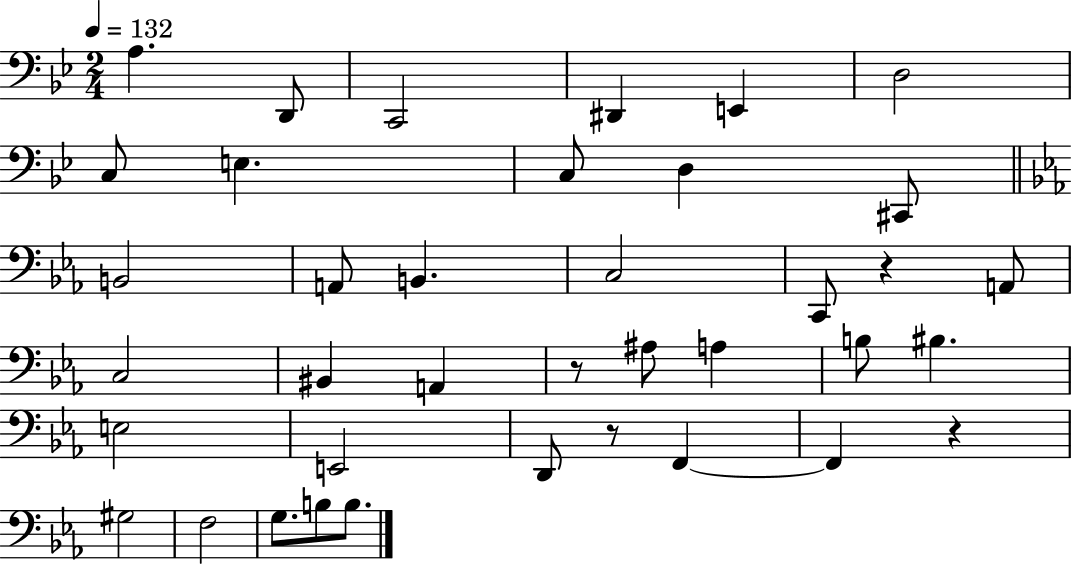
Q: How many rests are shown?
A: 4